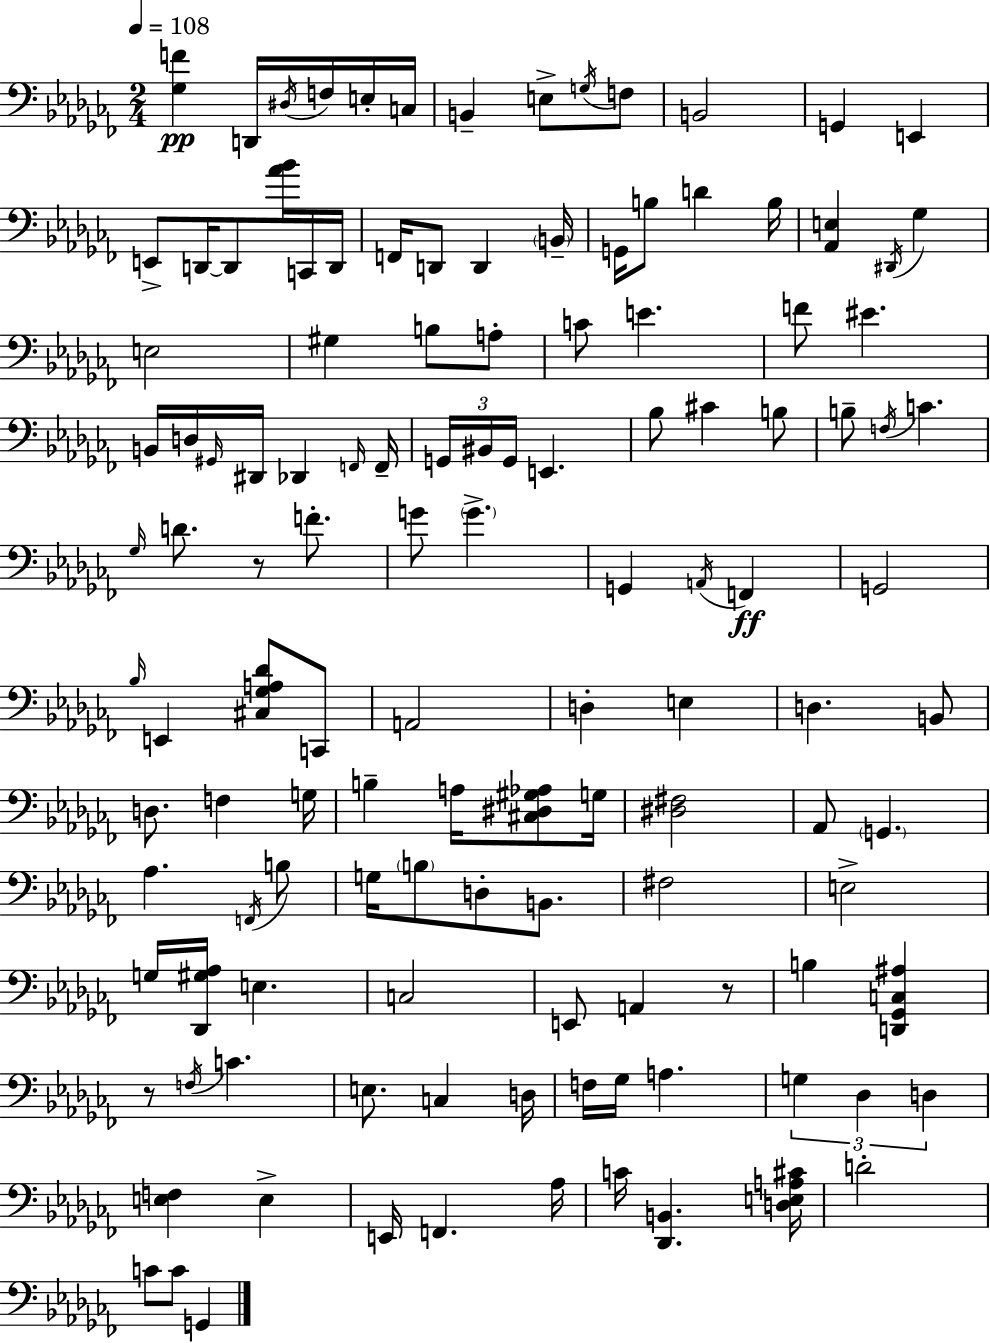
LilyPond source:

{
  \clef bass
  \numericTimeSignature
  \time 2/4
  \key aes \minor
  \tempo 4 = 108
  <ges f'>4\pp d,16 \acciaccatura { dis16 } f16 e16-. c16 | b,4-- e8-> \acciaccatura { g16 } f8 | b,2 | g,4 e,4 | \break e,8-> d,16~ d,8 <aes' bes'>16 c,16 d,16 | f,16 d,8 d,4 \parenthesize b,16-- | g,16 b8 d'4 b16 | <aes, e>4 \acciaccatura { dis,16 } ges4 | \break e2 | gis4 b8 a8-. | c'8 e'4. | f'8 eis'4. | \break b,16 d16 \grace { gis,16 } dis,16 des,4 \grace { f,16 } f,16-- | \tuplet 3/2 { g,16 bis,16 g,16 } e,4. | bes8 cis'4 b8 | b8-- \acciaccatura { f16 } c'4. | \break \grace { ges16 } d'8. r8 f'8.-. | g'8 \parenthesize g'4.-> | g,4 \acciaccatura { a,16 } f,4\ff | g,2 | \break \grace { bes16 } e,4 <cis ges a des'>8 c,8 | a,2 | d4-. e4 | d4. b,8 | \break d8. f4 g16 | b4-- a16 <cis dis gis aes>8 g16 | <dis fis>2 | aes,8 \parenthesize g,4. | \break aes4. \acciaccatura { f,16 } b8 | g16 \parenthesize b8 d8-. b,8. | fis2 | e2-> | \break g16 <des, gis aes>16 e4. | c2 | e,8 a,4 r8 | b4 <d, ges, c ais>4 | \break r8 \acciaccatura { f16 } c'4. | e8. c4 d16 | f16 ges16 a4. | \tuplet 3/2 { g4 des4 d4 } | \break <e f>4 e4-> | e,16 f,4. aes16 | c'16 <des, b,>4. <d e a cis'>16 | d'2-. | \break c'8 c'8 g,4 | \bar "|."
}